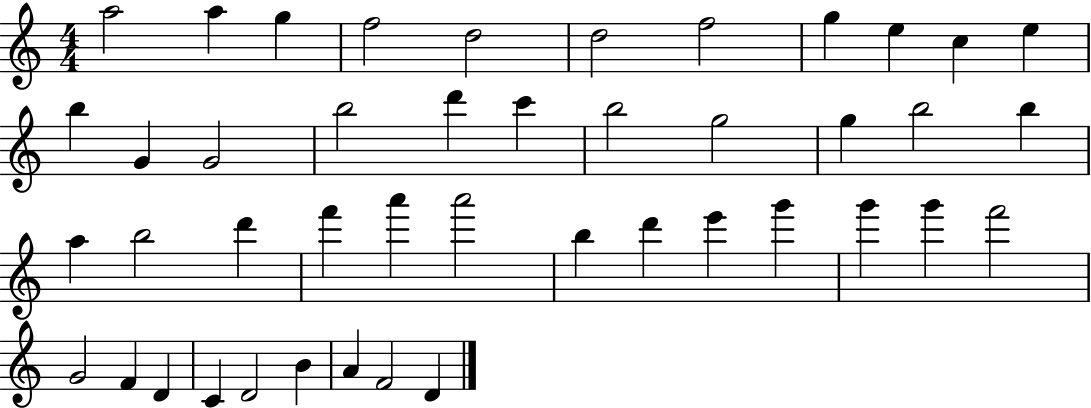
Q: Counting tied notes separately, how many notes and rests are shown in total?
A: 44